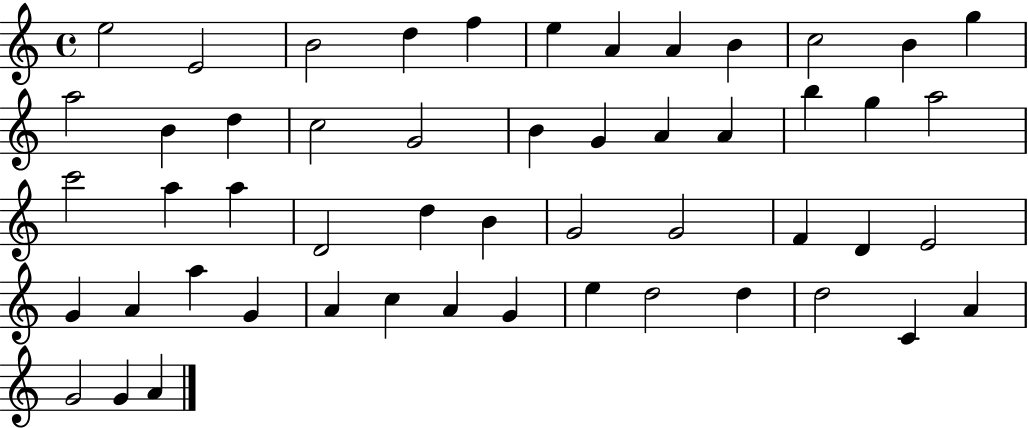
{
  \clef treble
  \time 4/4
  \defaultTimeSignature
  \key c \major
  e''2 e'2 | b'2 d''4 f''4 | e''4 a'4 a'4 b'4 | c''2 b'4 g''4 | \break a''2 b'4 d''4 | c''2 g'2 | b'4 g'4 a'4 a'4 | b''4 g''4 a''2 | \break c'''2 a''4 a''4 | d'2 d''4 b'4 | g'2 g'2 | f'4 d'4 e'2 | \break g'4 a'4 a''4 g'4 | a'4 c''4 a'4 g'4 | e''4 d''2 d''4 | d''2 c'4 a'4 | \break g'2 g'4 a'4 | \bar "|."
}